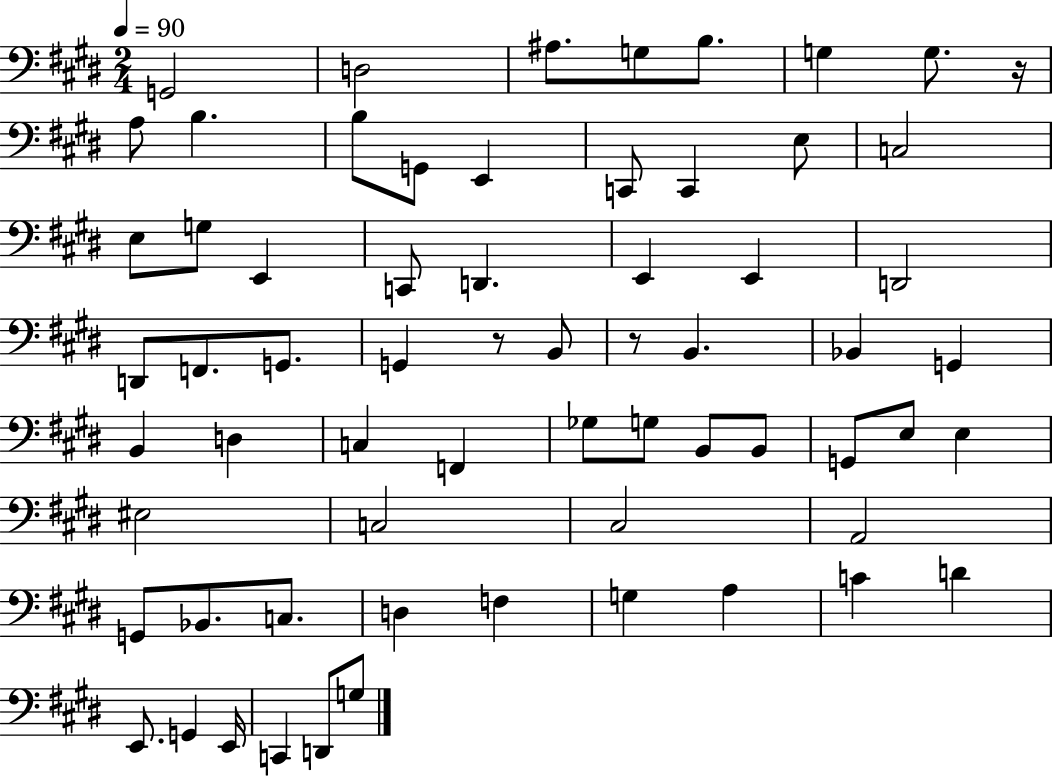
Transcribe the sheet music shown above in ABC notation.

X:1
T:
M:2/4
L:1/8
Q:1/4=90
K:E clef=bass
=G,,4 | =D,4 | ^A,3/2 =G, B,3/2 | =G,2 =G,3/2 z/2 |
A, B,3 | B, =G,, E,,2 | =C,, =C,,2 E, | =C,4 |
E, =G, E,,2 | =C,, =D,,3 | E,,2 E,,2 | =D,,4 |
=D,, =F,,3/2 =G,,3/2 | =G,,2 z B,, | z B,,3 | _B,,2 =G,,2 |
B,,2 =D,2 | =C,2 =F,,2 | _G, =G, B,, B,, | =G,, E, E,2 |
^E,4 | =C,4 | C,4 | A,,4 |
=G,, _B,,3/2 =C,3/2 | =D,2 =F,2 | =G,2 A,2 | =C2 =D2 |
E,,3/2 =G,,2 E,,/2 | =C,,2 =D,, =G, |]